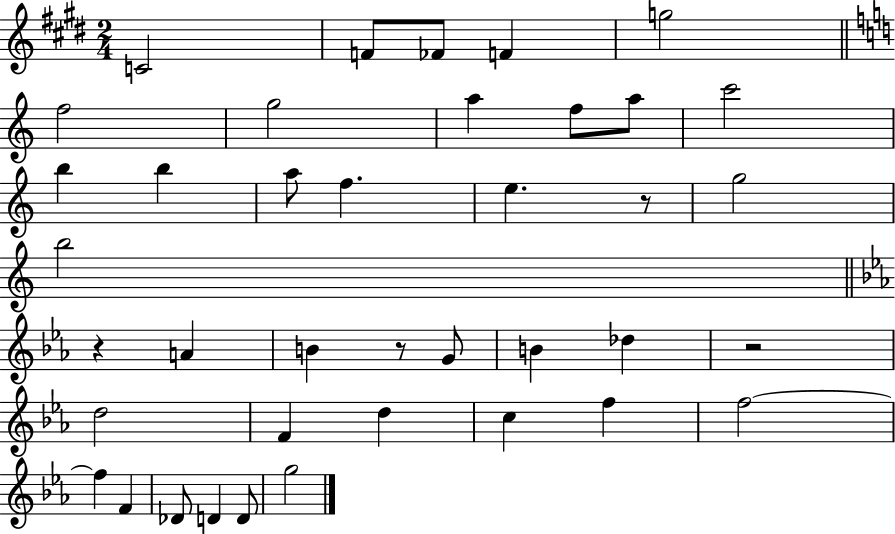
C4/h F4/e Fb4/e F4/q G5/h F5/h G5/h A5/q F5/e A5/e C6/h B5/q B5/q A5/e F5/q. E5/q. R/e G5/h B5/h R/q A4/q B4/q R/e G4/e B4/q Db5/q R/h D5/h F4/q D5/q C5/q F5/q F5/h F5/q F4/q Db4/e D4/q D4/e G5/h